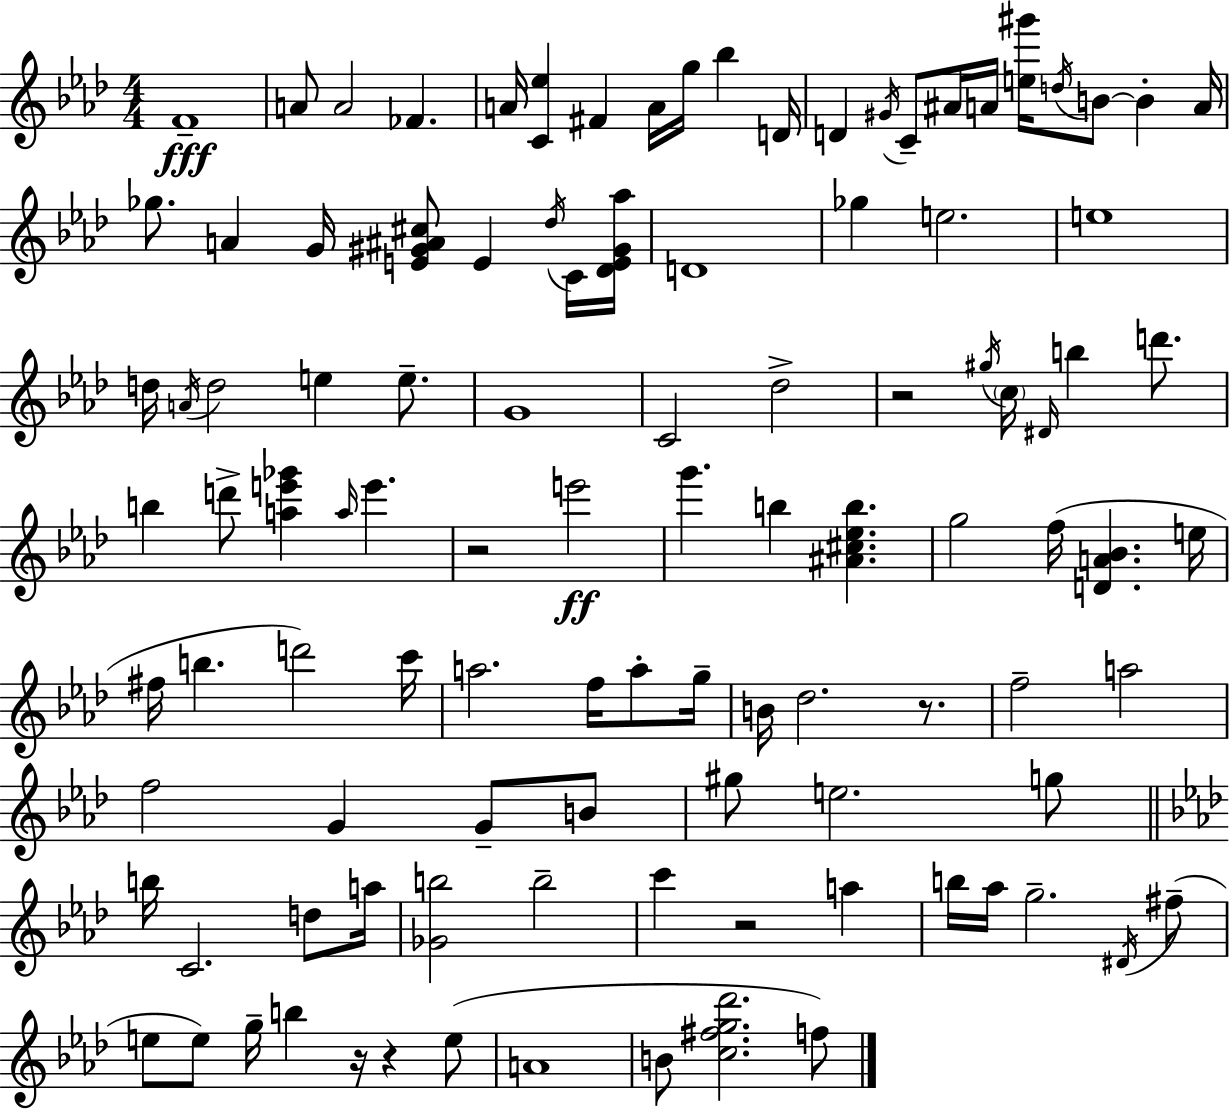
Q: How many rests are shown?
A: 6